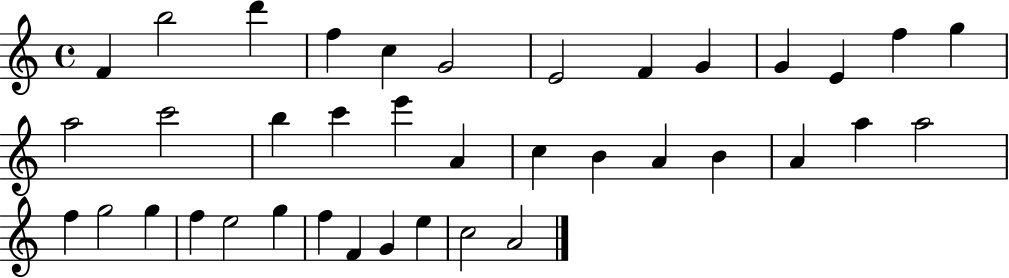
{
  \clef treble
  \time 4/4
  \defaultTimeSignature
  \key c \major
  f'4 b''2 d'''4 | f''4 c''4 g'2 | e'2 f'4 g'4 | g'4 e'4 f''4 g''4 | \break a''2 c'''2 | b''4 c'''4 e'''4 a'4 | c''4 b'4 a'4 b'4 | a'4 a''4 a''2 | \break f''4 g''2 g''4 | f''4 e''2 g''4 | f''4 f'4 g'4 e''4 | c''2 a'2 | \break \bar "|."
}